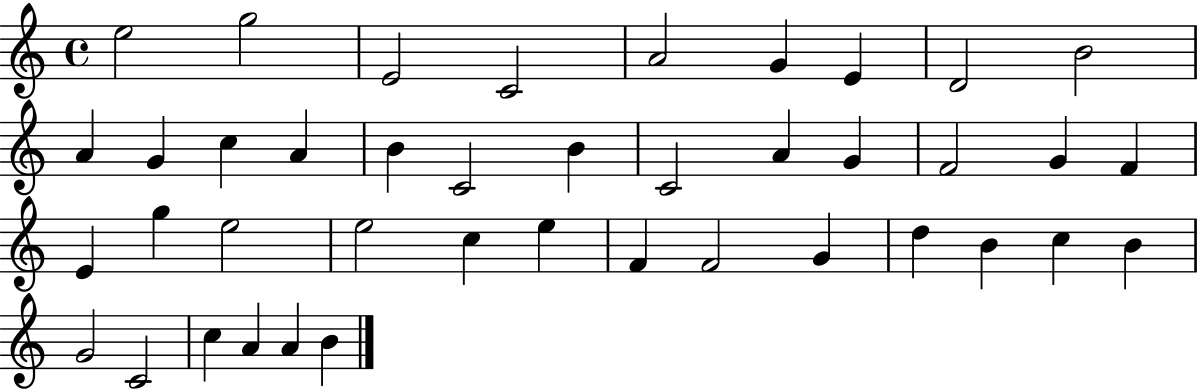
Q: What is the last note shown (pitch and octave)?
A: B4